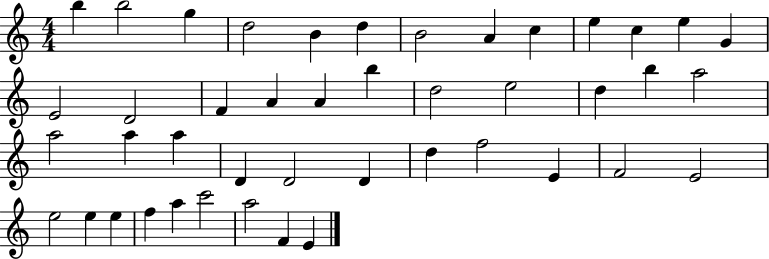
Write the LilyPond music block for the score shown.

{
  \clef treble
  \numericTimeSignature
  \time 4/4
  \key c \major
  b''4 b''2 g''4 | d''2 b'4 d''4 | b'2 a'4 c''4 | e''4 c''4 e''4 g'4 | \break e'2 d'2 | f'4 a'4 a'4 b''4 | d''2 e''2 | d''4 b''4 a''2 | \break a''2 a''4 a''4 | d'4 d'2 d'4 | d''4 f''2 e'4 | f'2 e'2 | \break e''2 e''4 e''4 | f''4 a''4 c'''2 | a''2 f'4 e'4 | \bar "|."
}